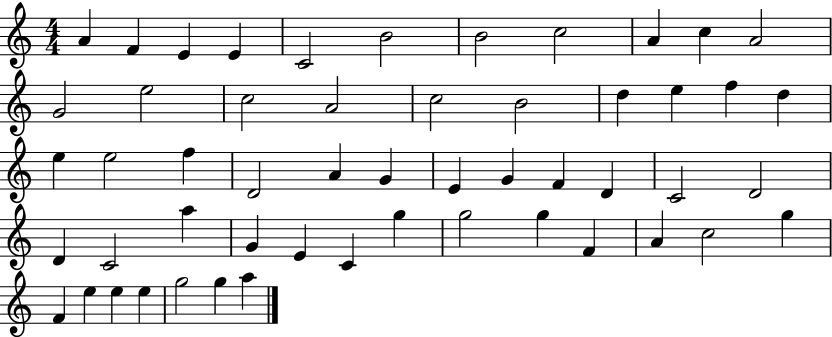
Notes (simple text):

A4/q F4/q E4/q E4/q C4/h B4/h B4/h C5/h A4/q C5/q A4/h G4/h E5/h C5/h A4/h C5/h B4/h D5/q E5/q F5/q D5/q E5/q E5/h F5/q D4/h A4/q G4/q E4/q G4/q F4/q D4/q C4/h D4/h D4/q C4/h A5/q G4/q E4/q C4/q G5/q G5/h G5/q F4/q A4/q C5/h G5/q F4/q E5/q E5/q E5/q G5/h G5/q A5/q